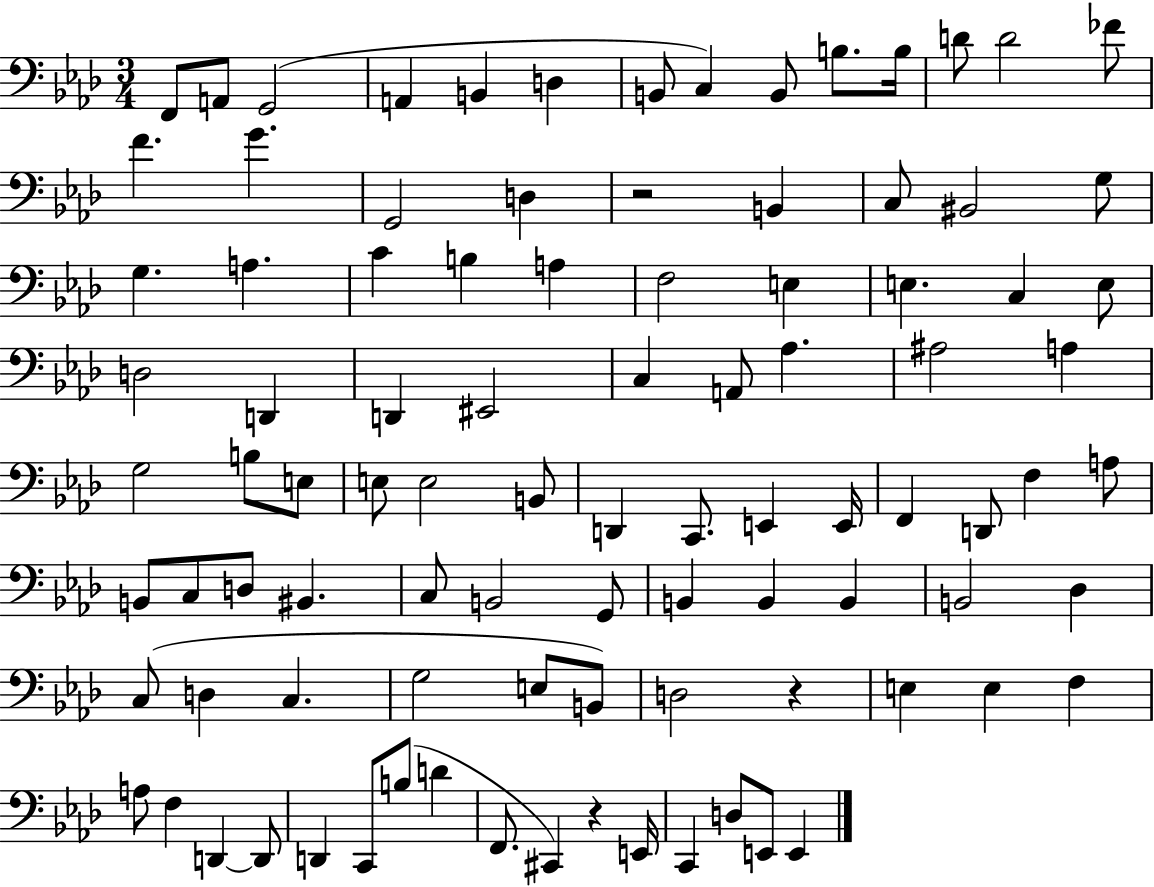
F2/e A2/e G2/h A2/q B2/q D3/q B2/e C3/q B2/e B3/e. B3/s D4/e D4/h Fb4/e F4/q. G4/q. G2/h D3/q R/h B2/q C3/e B#2/h G3/e G3/q. A3/q. C4/q B3/q A3/q F3/h E3/q E3/q. C3/q E3/e D3/h D2/q D2/q E#2/h C3/q A2/e Ab3/q. A#3/h A3/q G3/h B3/e E3/e E3/e E3/h B2/e D2/q C2/e. E2/q E2/s F2/q D2/e F3/q A3/e B2/e C3/e D3/e B#2/q. C3/e B2/h G2/e B2/q B2/q B2/q B2/h Db3/q C3/e D3/q C3/q. G3/h E3/e B2/e D3/h R/q E3/q E3/q F3/q A3/e F3/q D2/q D2/e D2/q C2/e B3/e D4/q F2/e. C#2/q R/q E2/s C2/q D3/e E2/e E2/q